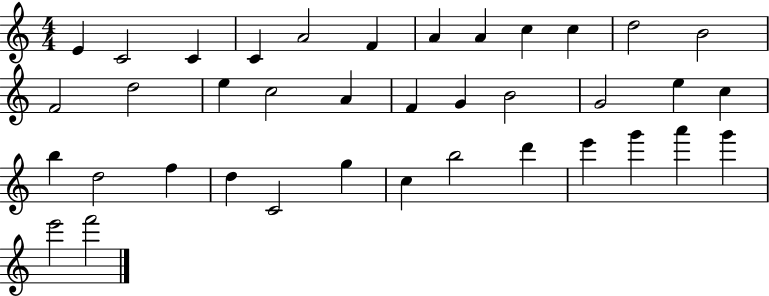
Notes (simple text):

E4/q C4/h C4/q C4/q A4/h F4/q A4/q A4/q C5/q C5/q D5/h B4/h F4/h D5/h E5/q C5/h A4/q F4/q G4/q B4/h G4/h E5/q C5/q B5/q D5/h F5/q D5/q C4/h G5/q C5/q B5/h D6/q E6/q G6/q A6/q G6/q E6/h F6/h